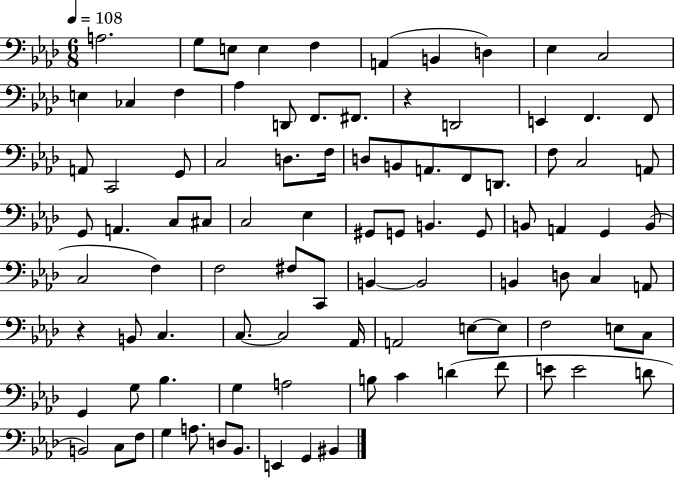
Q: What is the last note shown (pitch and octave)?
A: B#2